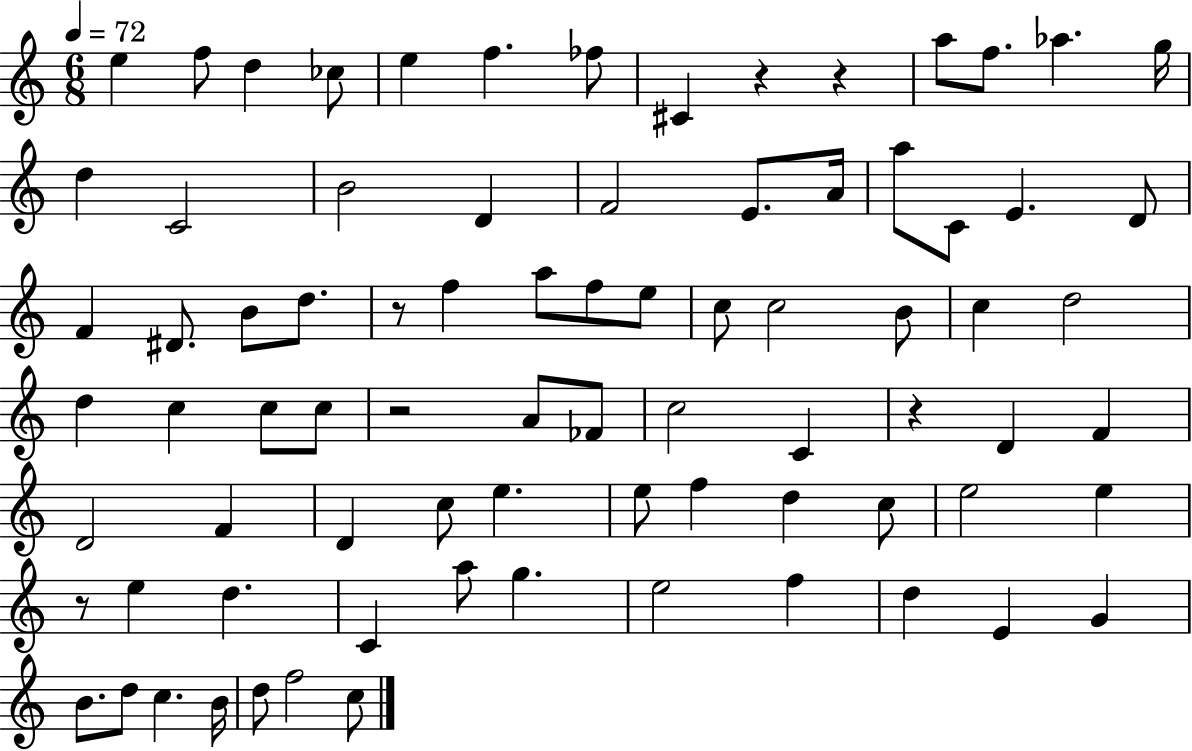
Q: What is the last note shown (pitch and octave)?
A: C5